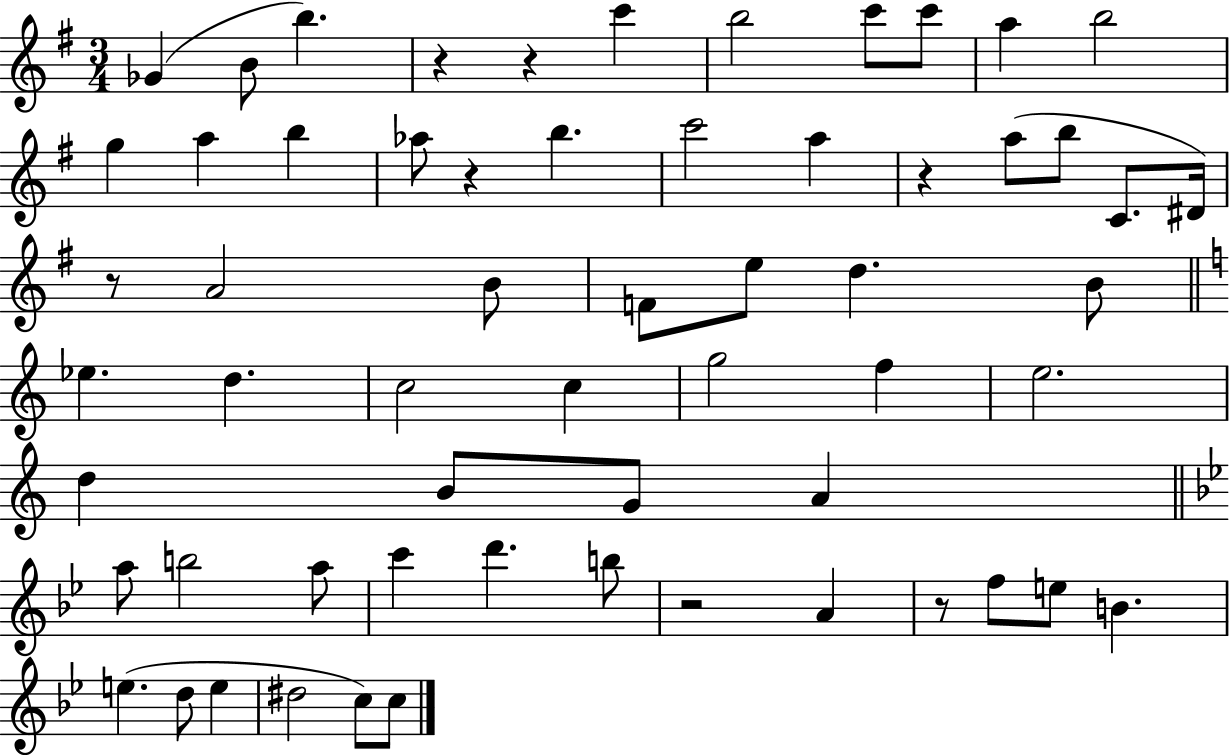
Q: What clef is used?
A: treble